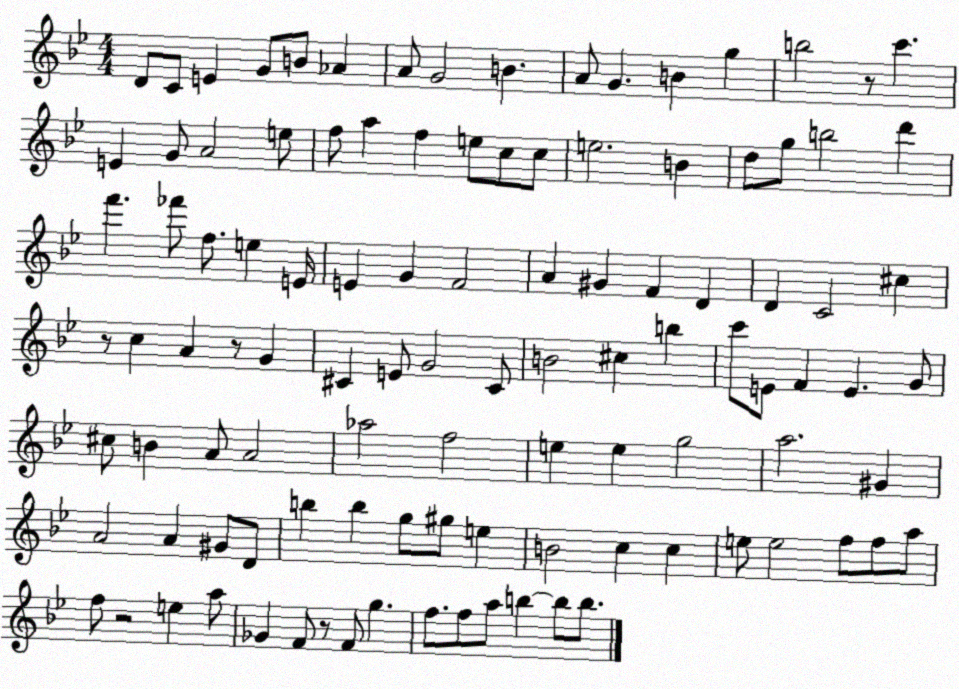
X:1
T:
M:4/4
L:1/8
K:Bb
D C =E2 G =B _A2 | A G4 =B3 | A G3 =B2 g2 | =b4 z c'3 |
=E2 G A4 =e | f a2 f2 =e c c | =e6 =B2 | d g =b4 d'2 |
f'3 _f' =f3/2 =e2 =E/2 | =E2 G2 F4 | A2 ^G2 F2 D2 | D2 C4 ^c2 |
z c2 A2 z G2 | ^C2 =E G4 ^C | =B4 ^c2 =b2 | c' =E F2 =E3 G |
^c =B2 A A4 | _a4 f4 | =e2 =e2 g4 | a6 ^G2 |
A4 A2 ^G D | =b2 =b2 g ^g =e2 | =B4 c2 c2 | =e =e4 f f a |
f z4 =e2 a | _G2 F z F =g3 | f3/2 f a =b2- =b =b3/2 |]